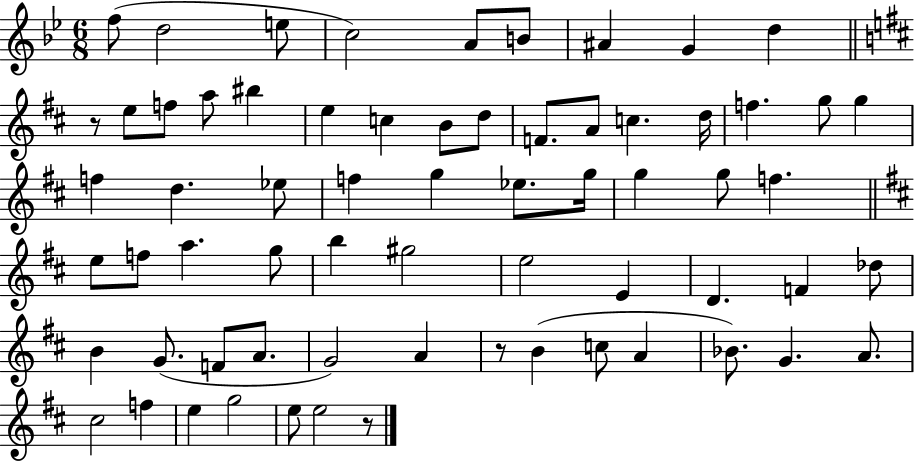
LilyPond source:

{
  \clef treble
  \numericTimeSignature
  \time 6/8
  \key bes \major
  f''8( d''2 e''8 | c''2) a'8 b'8 | ais'4 g'4 d''4 | \bar "||" \break \key d \major r8 e''8 f''8 a''8 bis''4 | e''4 c''4 b'8 d''8 | f'8. a'8 c''4. d''16 | f''4. g''8 g''4 | \break f''4 d''4. ees''8 | f''4 g''4 ees''8. g''16 | g''4 g''8 f''4. | \bar "||" \break \key d \major e''8 f''8 a''4. g''8 | b''4 gis''2 | e''2 e'4 | d'4. f'4 des''8 | \break b'4 g'8.( f'8 a'8. | g'2) a'4 | r8 b'4( c''8 a'4 | bes'8.) g'4. a'8. | \break cis''2 f''4 | e''4 g''2 | e''8 e''2 r8 | \bar "|."
}